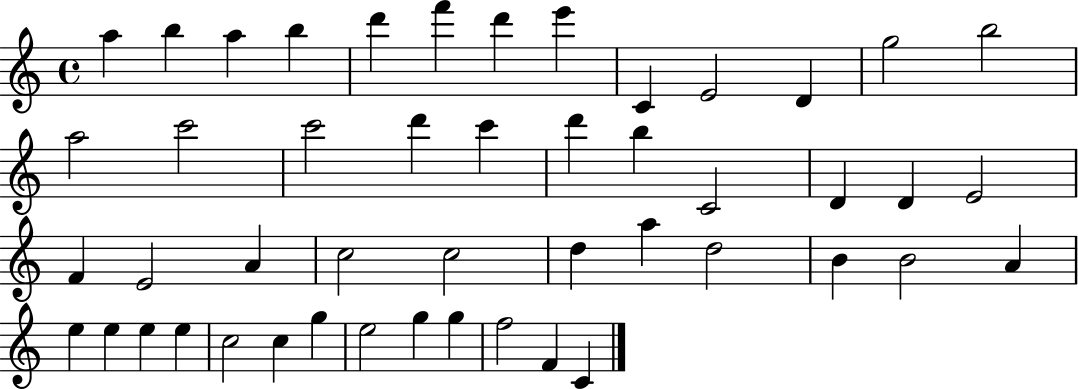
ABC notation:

X:1
T:
M:C
L:1/8
K:C
a2 b2 a2 b2 | d'2 f'2 d'2 e'2 | C2 E4 D2 | g4 b4 |
a4 c'4 | c'4 d'2 c'2 | d'2 b2 C4 | D2 D2 E4 |
F2 E4 A2 | c4 c4 | d2 a2 d4 | B2 B4 A2 |
e2 e2 e2 e2 | c4 c2 g2 | e4 g2 g2 | f4 F2 C2 |]